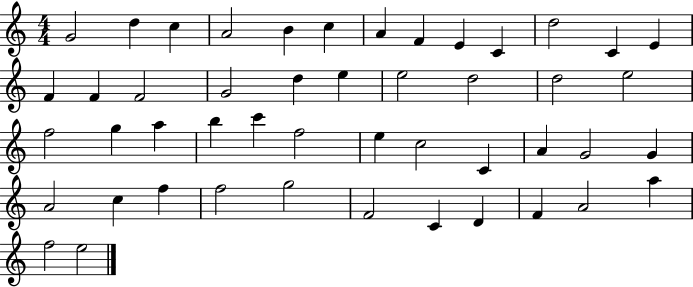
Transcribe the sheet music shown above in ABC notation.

X:1
T:
M:4/4
L:1/8
K:C
G4 d2 c2 | A4 B2 c2 | A2 F2 E2 C2 | d4 C2 E2 |
F2 F2 F4 | G4 d2 e2 | e4 d4 | d4 e4 |
f4 g2 a2 | b2 c'2 f4 | e2 c4 C2 | A2 G4 G2 |
A4 c2 f2 | f4 g4 | F4 C2 D2 | F2 A4 a2 |
f4 e4 |]